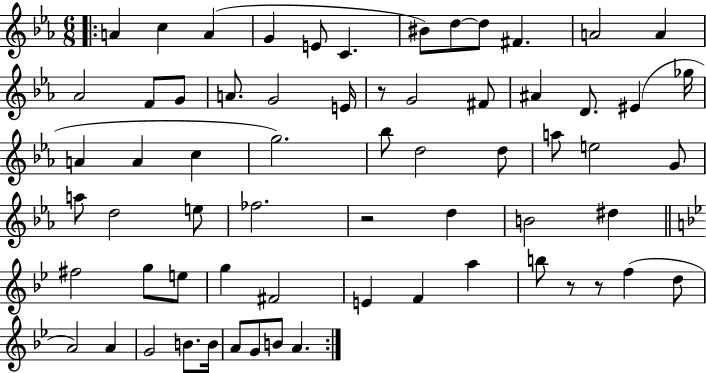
X:1
T:
M:6/8
L:1/8
K:Eb
|: =A2 c2 (=A2 | G2 =E C3 | ^B) d- d ^F3 | =A4 =A2 |
A4 F G | =A3/2 G4 =E/2 | z G4 ^F | ^A2 D3/2 (^E2 _g/2 |
=A2 =A2 c2 | g6) | b d4 d | =a =e4 G |
=a d4 =e | _f6 | z4 d2 | =B4 ^d2 ||
K:Bb
^f4 g =e | g2 ^F4 | =E2 F2 a2 | =b z z (f2 d |
A4) A2 | G4 =B3/2 =B/2 | A G =B A3 :|